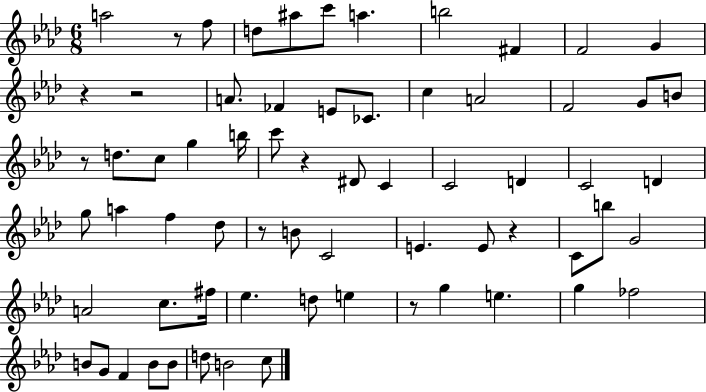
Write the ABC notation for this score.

X:1
T:
M:6/8
L:1/8
K:Ab
=a4 z f | =d ^a c' =a3 | =b4 ^F2 | F4 G2 |
z2 z4 | =A3/2 _F2 =E _C3/2 | c2 =A4 | F4 G =B |
z =d3/2 c g2 =b/2 | c' z2 ^D C2 | C4 =D2 | C4 =D2 |
g =a2 f2 d | z =B C4 | =E3 =E z2 | C =b G4 |
=A4 c3/2 ^f/2 | e3 =d =e2 | z g2 =e3 | g2 _f4 |
=B G F2 =B =B | =d =B4 c |]